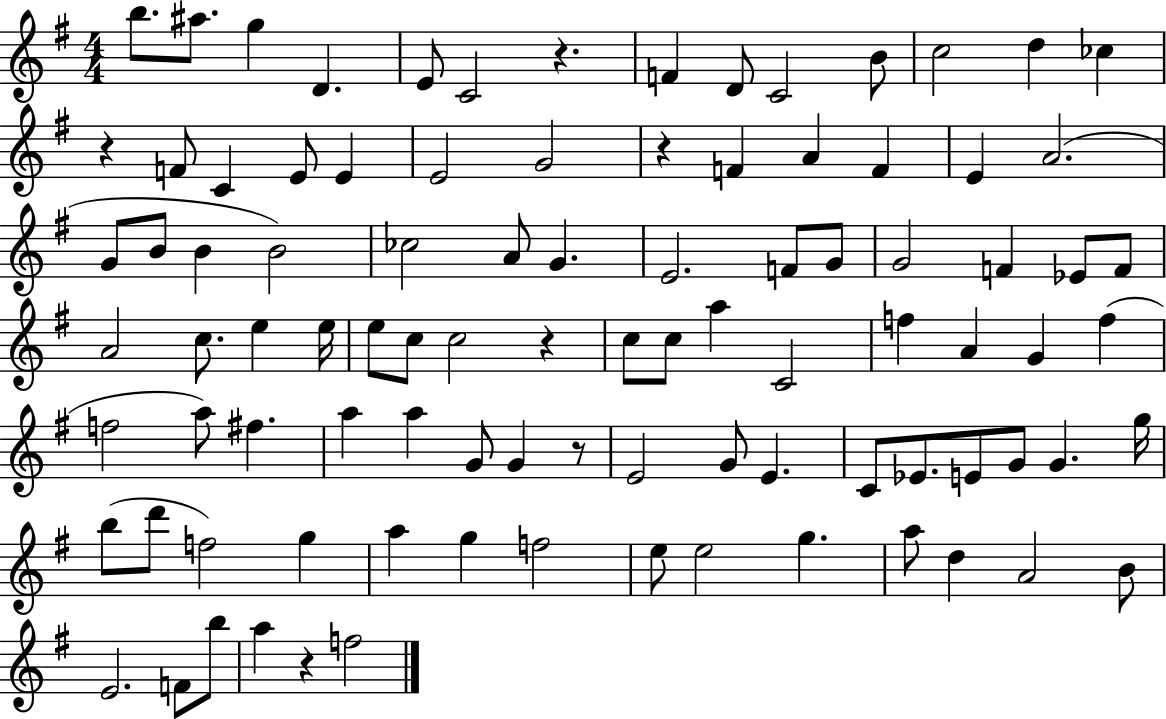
X:1
T:
M:4/4
L:1/8
K:G
b3/2 ^a3/2 g2 D3 | E C4 z3 | =F2 D C4 B | c4 d2 _c2 |
z2 =F C2 E E2 | E4 G4 | z2 =F2 A2 =F2 | E2 (A6 |
G B B2 B4) | _c4 A G3 | E6 =F G | G4 =F2 _E =F |
A4 c3/2 e2 e/2 | e c c4 z2 | c c a2 C4 | =f2 A2 G2 (=f2 |
=f4 a) ^f3 | a2 a2 G G2 z | E4 G E3 | C _E3/2 =E G G3 g/2 |
(b d' =f4) g2 | a2 g2 =f4 | e e4 g3 | a d2 A4 B |
E6 =F b | a2 z2 =f4 |]